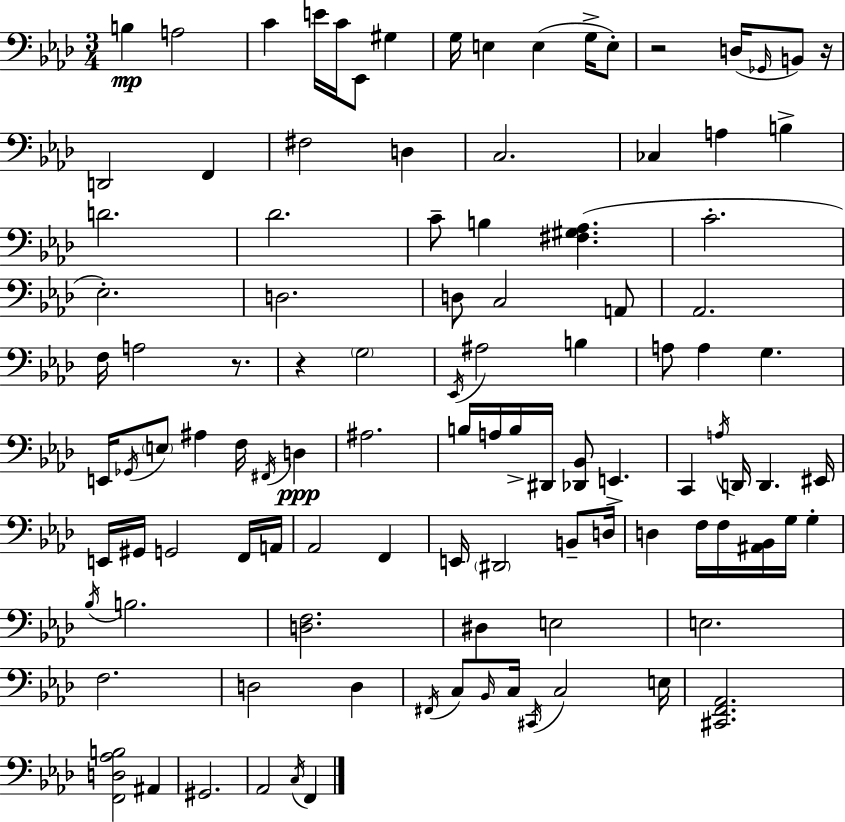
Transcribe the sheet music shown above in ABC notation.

X:1
T:
M:3/4
L:1/8
K:Fm clef=bass
!mp!=B,2 =A,4 | C2 =E/2 C/2 _E,, ^G,2 | G,/2 =E,2 (=E,2 !accent!G,/2 .=E,) | z4 (=D,/2 {_G,,/2} =B,,) z/2 |
=D,,4 F,,2 | ^F,4 =D,2 | C,6 | _C,2 =A,2 !accent!=B,2 |
=D6 | D6 | !tenuto!C =B,2 ([^F,^G,A,]3 | .C6 |
.E,6) | =D,6 | =D, C,4 =A,, | A,,6 |
F,/2 =A,4 z3/2 | z2 G,4 | {/E,,/2} ^A,4 =B,2 | =A, =A,2 G,3 |
=E,,/2 {/_G,,/2} =E, ^A,2 F,/2 {/^F,,/2} !ppp!=D,2 | ^A,6 | =B,/2 =A,/2 !accent!=B,/2 ^D,,/2 [_D,,_B,,] !accent!=E,,3 | C,,2 {/=A,/2} =D,,/2 =D,,3 ^E,,/2 |
=E,,/2 ^G,,/2 =G,,4 F,,/2 =A,,/2 | A,,4 F,,2 | =E,,/2 ^D,,4 !tenuto!=B,, =D,/2 | =D,2 F,/2 F,/2 [^A,,B,,]/2 G,/2 .G,2 |
{/B,/2} =B,6 | [=D,F,]6 | ^D,2 =E,4 | =E,6 |
F,6 | =D,4 =D,2 | {/^F,,/2} C, {B,,/2} C,/2 {/^C,,/2} =C,4 =E,/2 | [^C,,F,,A,,]6 |
[F,,=D,A,=B,]4 ^A,,2 | ^G,,6 | A,,4 {/C,/2} F,,2 |]